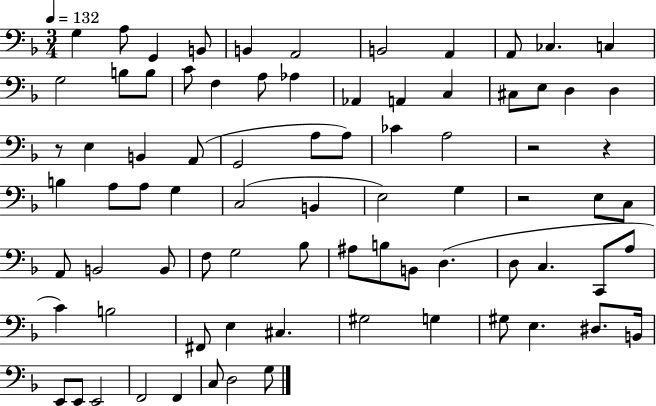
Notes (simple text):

G3/q A3/e G2/q B2/e B2/q A2/h B2/h A2/q A2/e Cb3/q. C3/q G3/h B3/e B3/e C4/e F3/q A3/e Ab3/q Ab2/q A2/q C3/q C#3/e E3/e D3/q D3/q R/e E3/q B2/q A2/e G2/h A3/e A3/e Cb4/q A3/h R/h R/q B3/q A3/e A3/e G3/q C3/h B2/q E3/h G3/q R/h E3/e C3/e A2/e B2/h B2/e F3/e G3/h Bb3/e A#3/e B3/e B2/e D3/q. D3/e C3/q. C2/e A3/e C4/q B3/h F#2/e E3/q C#3/q. G#3/h G3/q G#3/e E3/q. D#3/e. B2/s E2/e E2/e E2/h F2/h F2/q C3/e D3/h G3/e